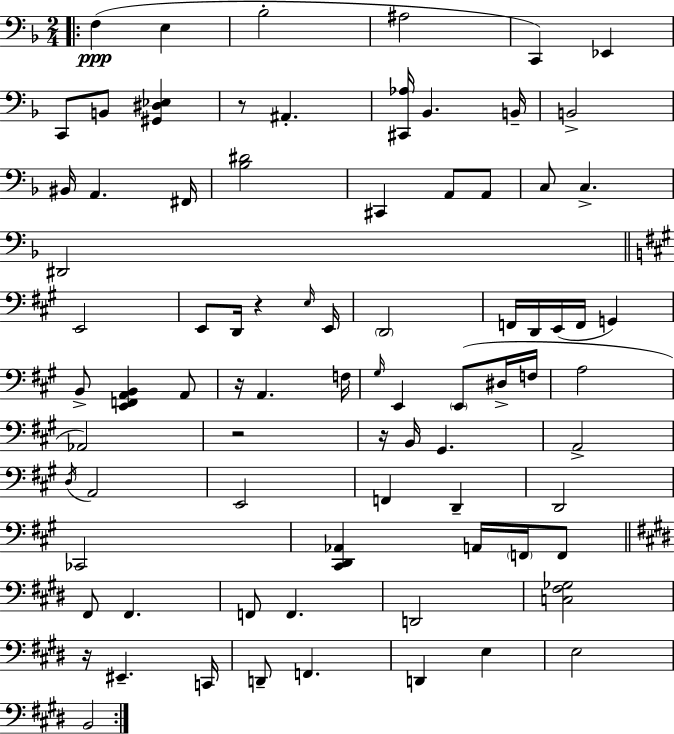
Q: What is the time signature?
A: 2/4